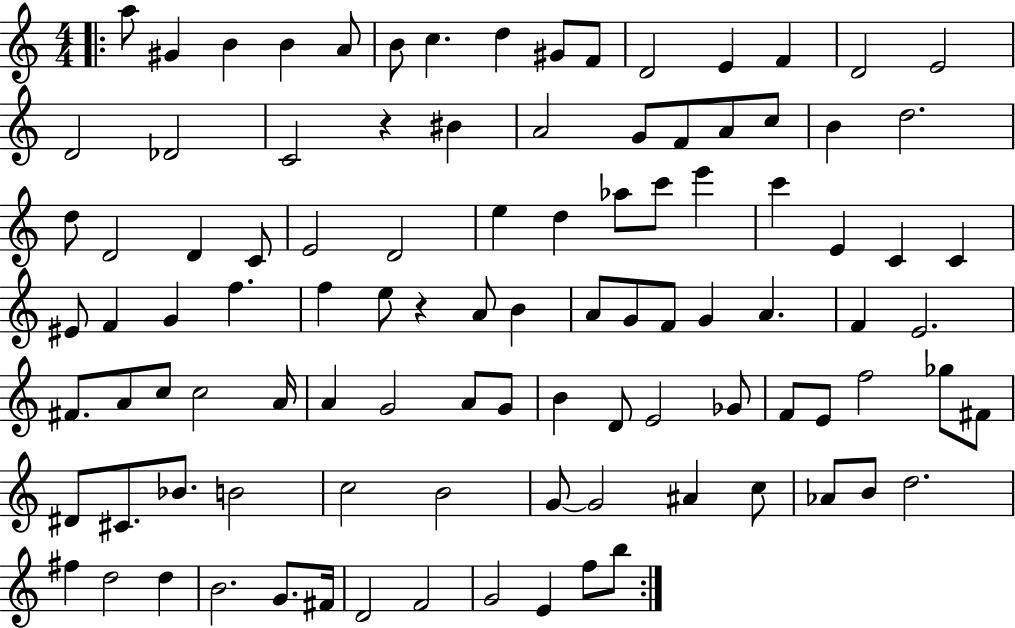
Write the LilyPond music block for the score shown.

{
  \clef treble
  \numericTimeSignature
  \time 4/4
  \key c \major
  \repeat volta 2 { \bar ".|:" a''8 gis'4 b'4 b'4 a'8 | b'8 c''4. d''4 gis'8 f'8 | d'2 e'4 f'4 | d'2 e'2 | \break d'2 des'2 | c'2 r4 bis'4 | a'2 g'8 f'8 a'8 c''8 | b'4 d''2. | \break d''8 d'2 d'4 c'8 | e'2 d'2 | e''4 d''4 aes''8 c'''8 e'''4 | c'''4 e'4 c'4 c'4 | \break eis'8 f'4 g'4 f''4. | f''4 e''8 r4 a'8 b'4 | a'8 g'8 f'8 g'4 a'4. | f'4 e'2. | \break fis'8. a'8 c''8 c''2 a'16 | a'4 g'2 a'8 g'8 | b'4 d'8 e'2 ges'8 | f'8 e'8 f''2 ges''8 fis'8 | \break dis'8 cis'8. bes'8. b'2 | c''2 b'2 | g'8~ g'2 ais'4 c''8 | aes'8 b'8 d''2. | \break fis''4 d''2 d''4 | b'2. g'8. fis'16 | d'2 f'2 | g'2 e'4 f''8 b''8 | \break }
}